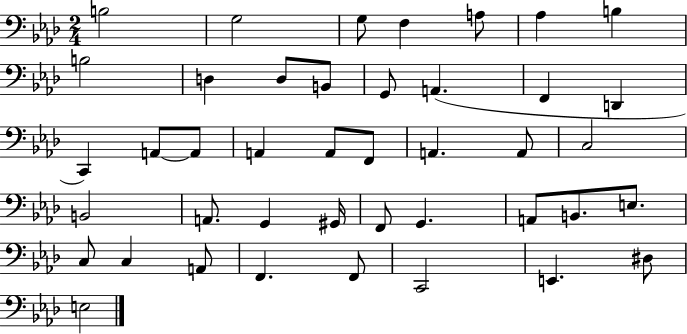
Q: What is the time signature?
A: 2/4